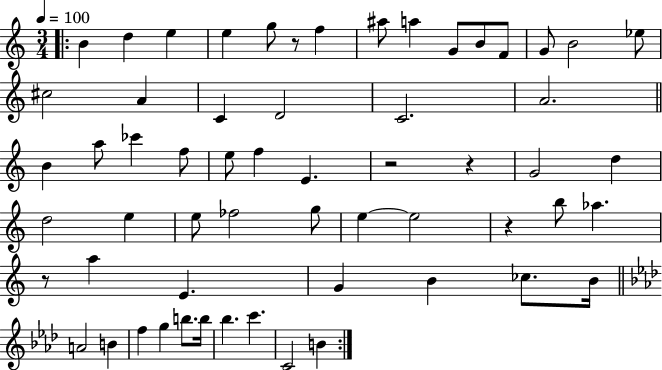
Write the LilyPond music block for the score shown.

{
  \clef treble
  \numericTimeSignature
  \time 3/4
  \key c \major
  \tempo 4 = 100
  \repeat volta 2 { \bar ".|:" b'4 d''4 e''4 | e''4 g''8 r8 f''4 | ais''8 a''4 g'8 b'8 f'8 | g'8 b'2 ees''8 | \break cis''2 a'4 | c'4 d'2 | c'2. | a'2. | \break \bar "||" \break \key c \major b'4 a''8 ces'''4 f''8 | e''8 f''4 e'4. | r2 r4 | g'2 d''4 | \break d''2 e''4 | e''8 fes''2 g''8 | e''4~ e''2 | r4 b''8 aes''4. | \break r8 a''4 e'4. | g'4 b'4 ces''8. b'16 | \bar "||" \break \key aes \major a'2 b'4 | f''4 g''4 b''8. b''16 | bes''4. c'''4. | c'2 b'4 | \break }
}